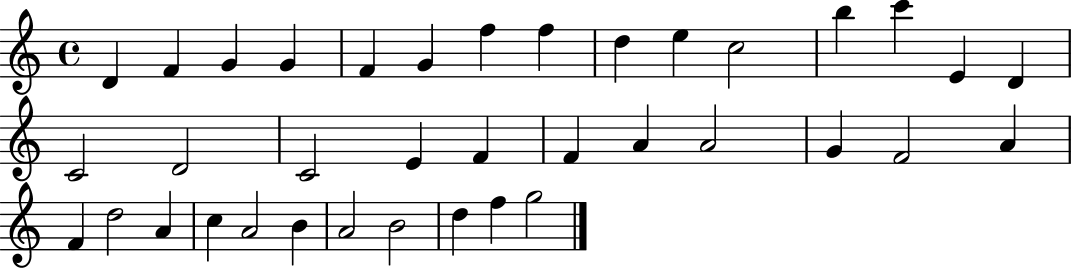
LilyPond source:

{
  \clef treble
  \time 4/4
  \defaultTimeSignature
  \key c \major
  d'4 f'4 g'4 g'4 | f'4 g'4 f''4 f''4 | d''4 e''4 c''2 | b''4 c'''4 e'4 d'4 | \break c'2 d'2 | c'2 e'4 f'4 | f'4 a'4 a'2 | g'4 f'2 a'4 | \break f'4 d''2 a'4 | c''4 a'2 b'4 | a'2 b'2 | d''4 f''4 g''2 | \break \bar "|."
}